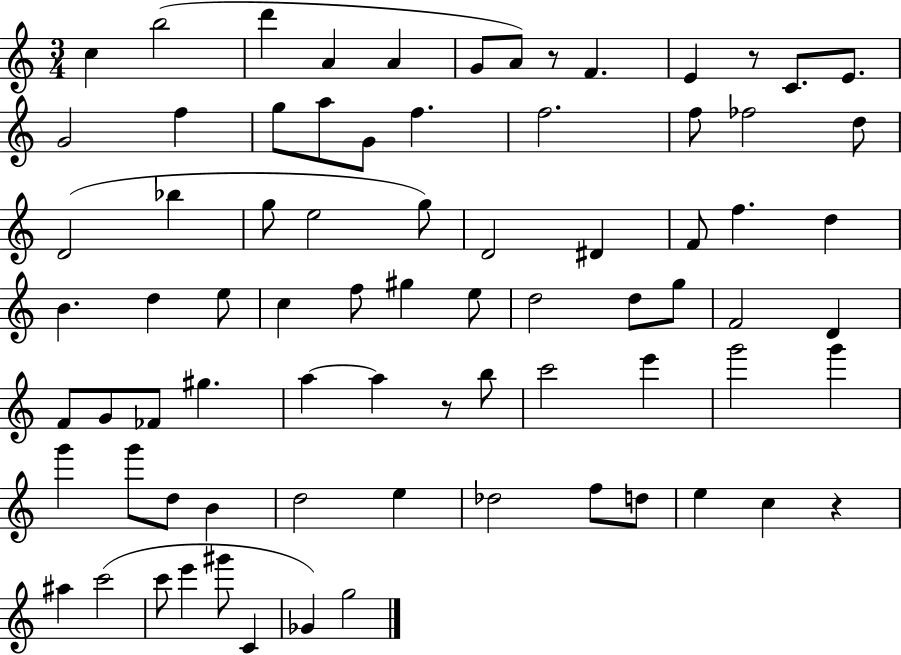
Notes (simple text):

C5/q B5/h D6/q A4/q A4/q G4/e A4/e R/e F4/q. E4/q R/e C4/e. E4/e. G4/h F5/q G5/e A5/e G4/e F5/q. F5/h. F5/e Fb5/h D5/e D4/h Bb5/q G5/e E5/h G5/e D4/h D#4/q F4/e F5/q. D5/q B4/q. D5/q E5/e C5/q F5/e G#5/q E5/e D5/h D5/e G5/e F4/h D4/q F4/e G4/e Fb4/e G#5/q. A5/q A5/q R/e B5/e C6/h E6/q G6/h G6/q G6/q G6/e D5/e B4/q D5/h E5/q Db5/h F5/e D5/e E5/q C5/q R/q A#5/q C6/h C6/e E6/q G#6/e C4/q Gb4/q G5/h